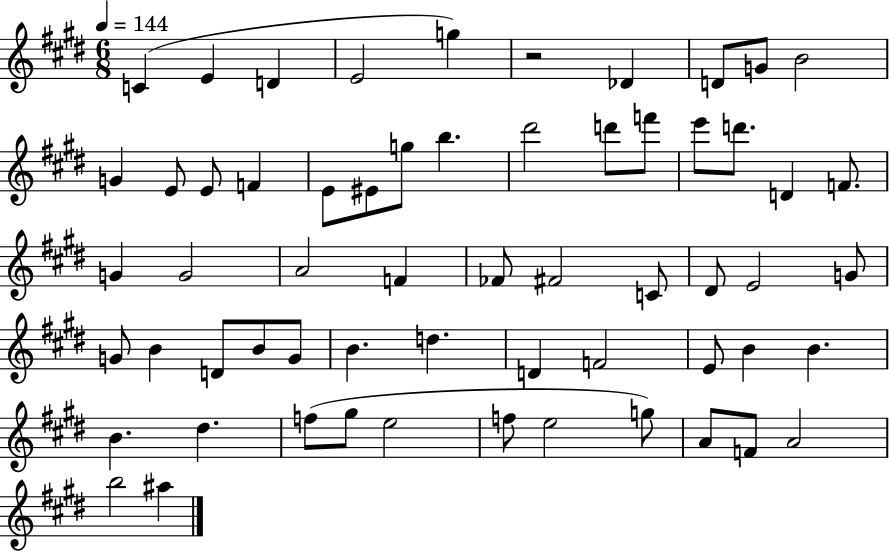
X:1
T:
M:6/8
L:1/8
Q:1/4=144
K:E
(=C2 E2 =D2 | E4 =g2) | z4 _D2 | =D =G B4 |
=G2 E E =F2 | E ^E =g b3 | d'4 =d' =f' | e' =d'3/2 =D2 =F3/2 |
=G2 =G4 | A4 =F2 | _F ^F4 =C | D E4 =G |
=G B2 =D B =G | B3 =d3 | =D2 =F4 | E B2 B3 |
B3 d3 | (=f g e4 | =f e4 =g) | A =F A4 |
b4 ^a2 |]